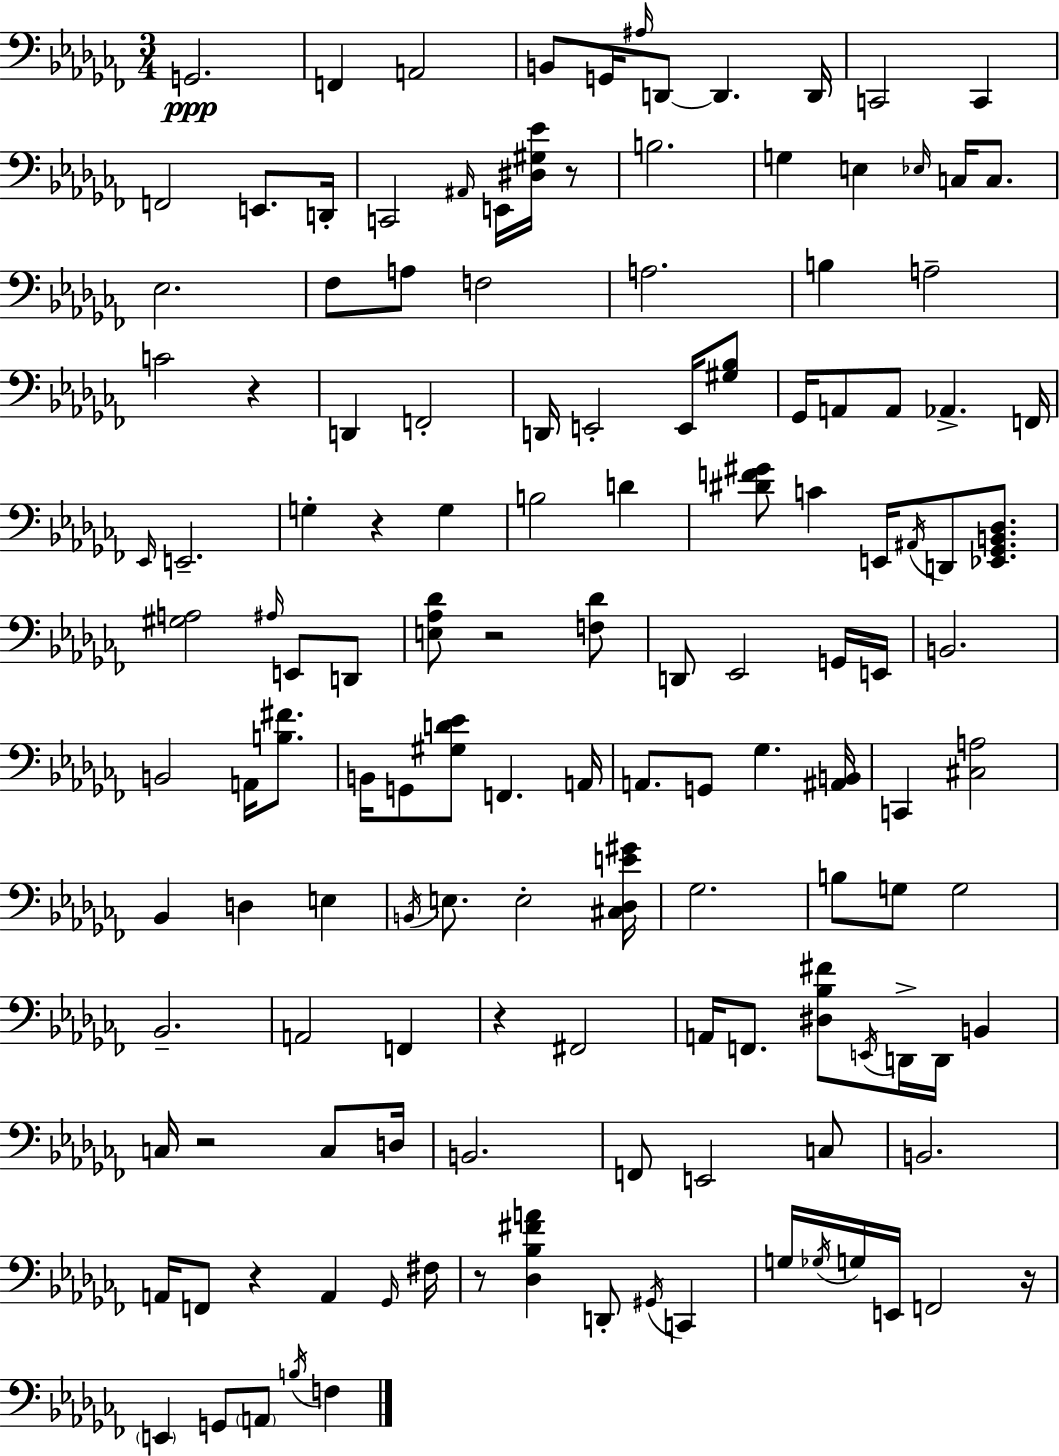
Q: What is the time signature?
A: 3/4